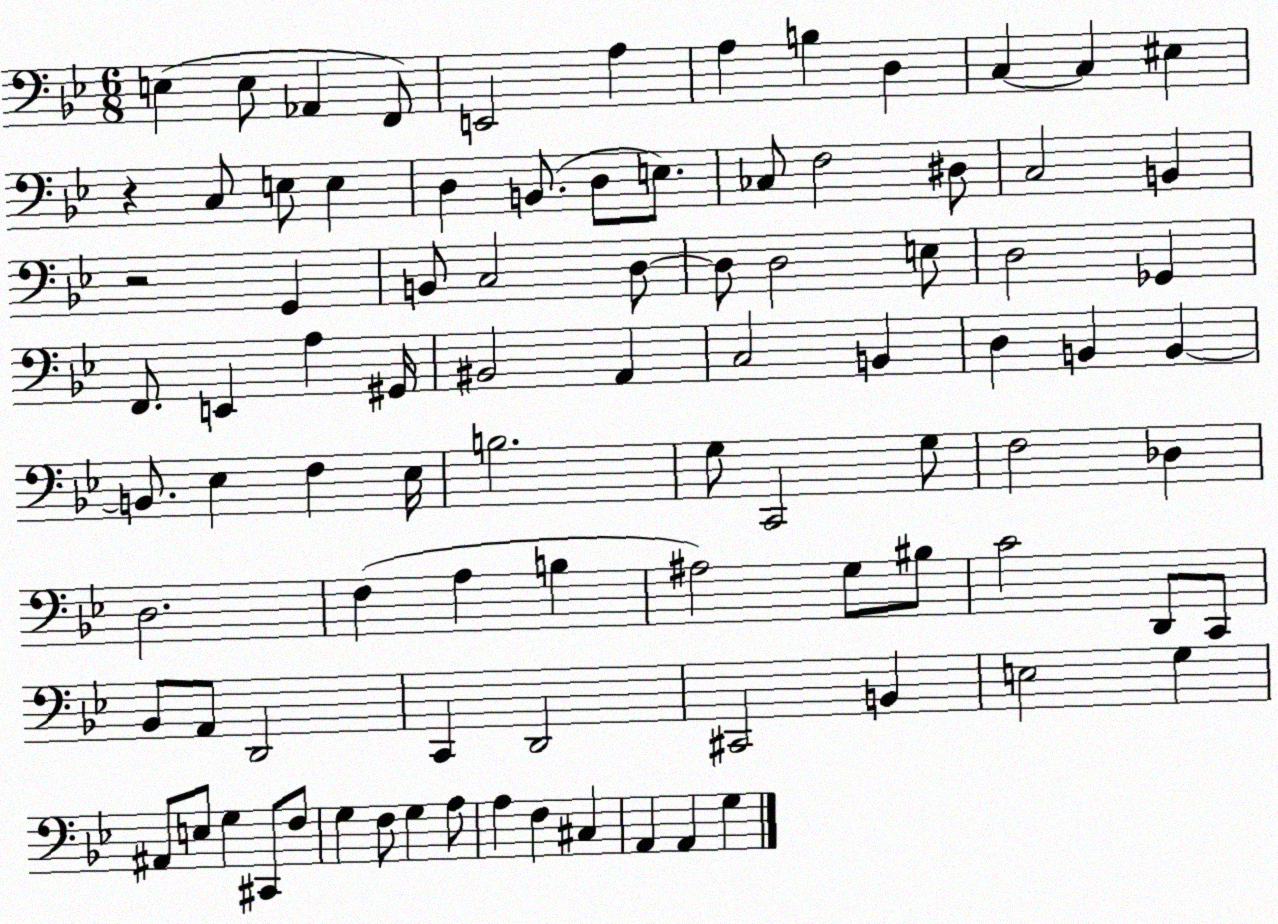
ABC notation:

X:1
T:
M:6/8
L:1/8
K:Bb clef=bass
(=E,2 =E, _A,,2 F,,) | =E,,4 A,2 | A,2 =B,2 D,2 | C,2- C,2 ^E,2 |
z2 C, =E, =E,2 | D,2 (=B,,3/2 D, =E,3/2) | _C, F,4 ^D, | C,4 =B,,2 |
z4 G,,2 | =B,, C,4 D,- | D, D,4 =E, | D,4 _G,,2 |
F,,3/2 =E,,2 A,2 ^G,,/2 | ^B,,4 A,,2 | C,4 =B,,2 | D,2 =B,,2 =B,,2- |
=B,,3/2 E,2 F,2 E,/2 | =B,6 | G, C,,4 G, | F,4 _D,2 |
D,6 | (F,2 A,2 =B,2 | ^A,4) G, ^B, | C4 D,, C,, |
B,, A,, D,,4 | C,,2 D,,4 | ^C,,4 =B,,2 | =E,4 G,2 |
^A,, =E, G,2 ^C,, F, | G,2 F, G,2 A, | A,2 F,2 ^C,2 | A,,2 A,,2 G,2 |]